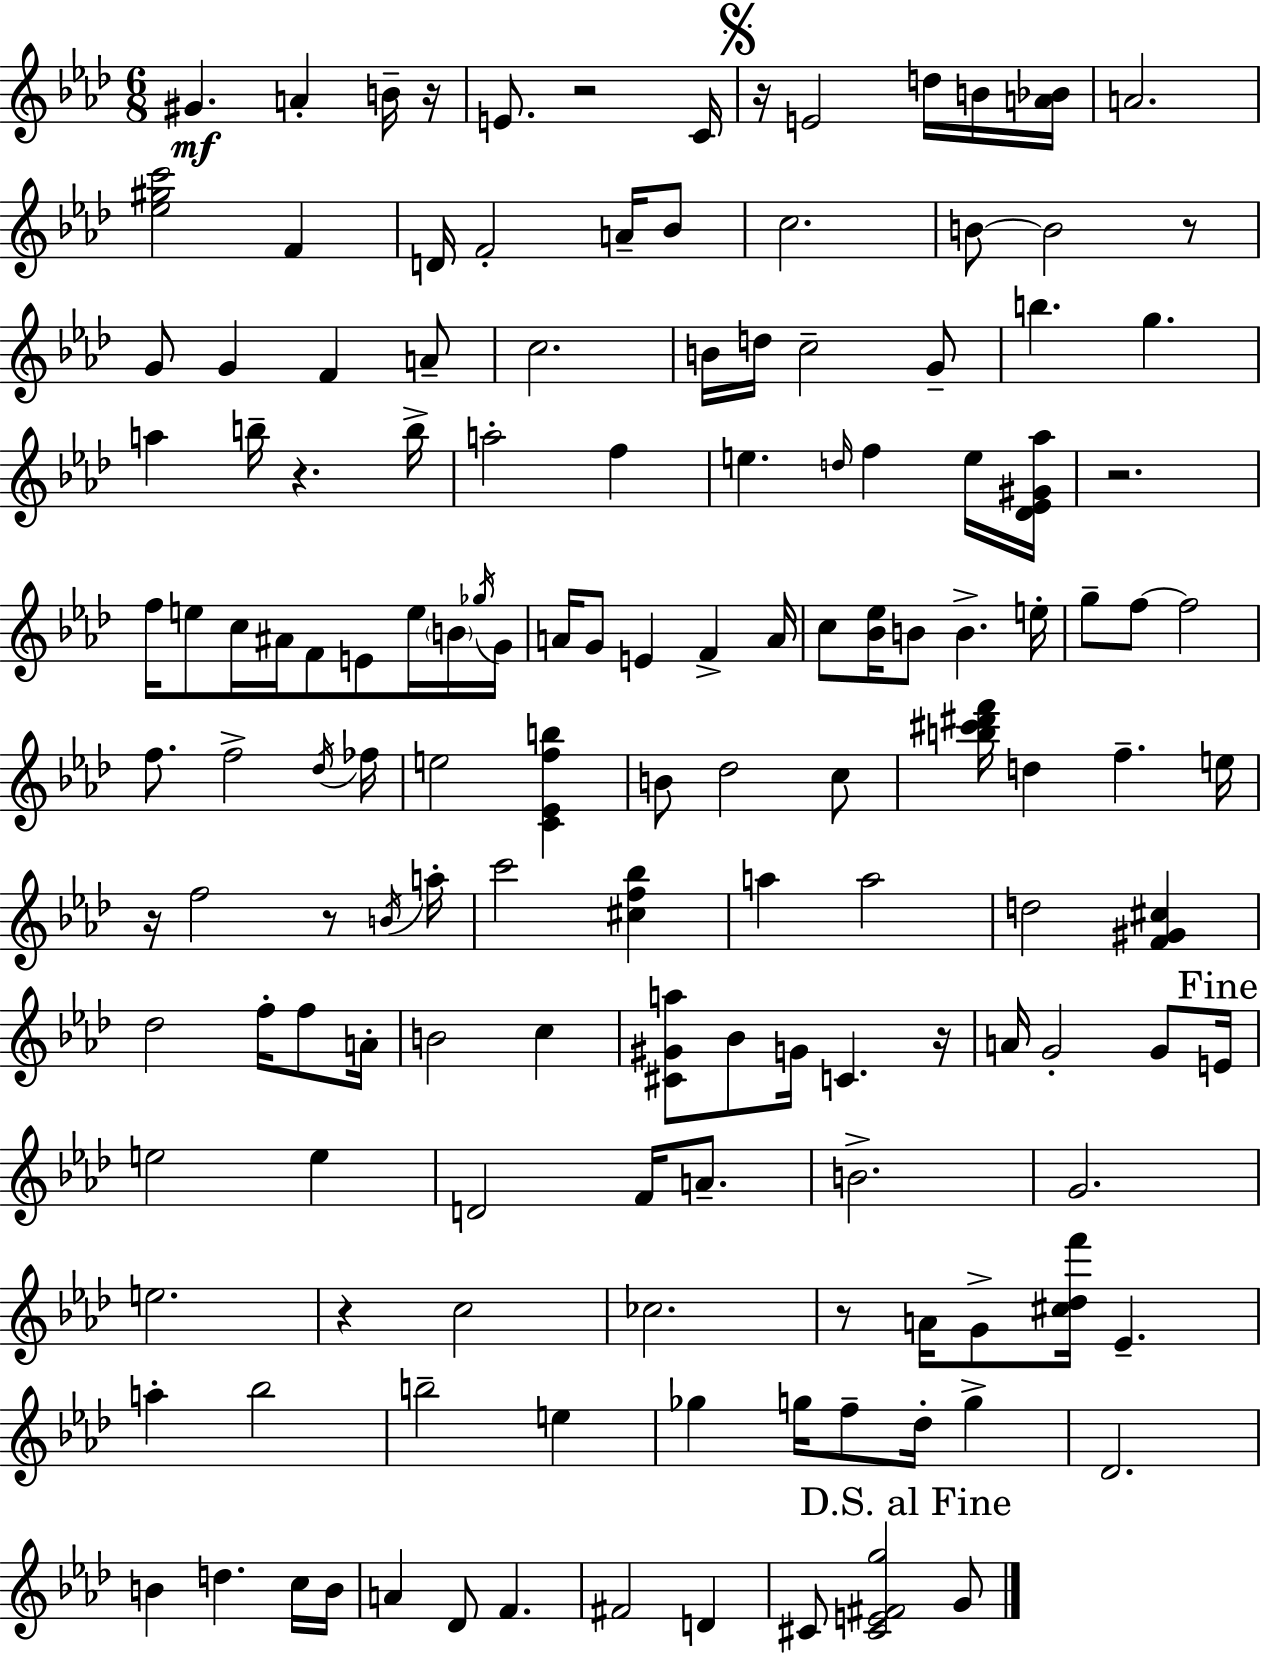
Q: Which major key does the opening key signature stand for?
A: Ab major